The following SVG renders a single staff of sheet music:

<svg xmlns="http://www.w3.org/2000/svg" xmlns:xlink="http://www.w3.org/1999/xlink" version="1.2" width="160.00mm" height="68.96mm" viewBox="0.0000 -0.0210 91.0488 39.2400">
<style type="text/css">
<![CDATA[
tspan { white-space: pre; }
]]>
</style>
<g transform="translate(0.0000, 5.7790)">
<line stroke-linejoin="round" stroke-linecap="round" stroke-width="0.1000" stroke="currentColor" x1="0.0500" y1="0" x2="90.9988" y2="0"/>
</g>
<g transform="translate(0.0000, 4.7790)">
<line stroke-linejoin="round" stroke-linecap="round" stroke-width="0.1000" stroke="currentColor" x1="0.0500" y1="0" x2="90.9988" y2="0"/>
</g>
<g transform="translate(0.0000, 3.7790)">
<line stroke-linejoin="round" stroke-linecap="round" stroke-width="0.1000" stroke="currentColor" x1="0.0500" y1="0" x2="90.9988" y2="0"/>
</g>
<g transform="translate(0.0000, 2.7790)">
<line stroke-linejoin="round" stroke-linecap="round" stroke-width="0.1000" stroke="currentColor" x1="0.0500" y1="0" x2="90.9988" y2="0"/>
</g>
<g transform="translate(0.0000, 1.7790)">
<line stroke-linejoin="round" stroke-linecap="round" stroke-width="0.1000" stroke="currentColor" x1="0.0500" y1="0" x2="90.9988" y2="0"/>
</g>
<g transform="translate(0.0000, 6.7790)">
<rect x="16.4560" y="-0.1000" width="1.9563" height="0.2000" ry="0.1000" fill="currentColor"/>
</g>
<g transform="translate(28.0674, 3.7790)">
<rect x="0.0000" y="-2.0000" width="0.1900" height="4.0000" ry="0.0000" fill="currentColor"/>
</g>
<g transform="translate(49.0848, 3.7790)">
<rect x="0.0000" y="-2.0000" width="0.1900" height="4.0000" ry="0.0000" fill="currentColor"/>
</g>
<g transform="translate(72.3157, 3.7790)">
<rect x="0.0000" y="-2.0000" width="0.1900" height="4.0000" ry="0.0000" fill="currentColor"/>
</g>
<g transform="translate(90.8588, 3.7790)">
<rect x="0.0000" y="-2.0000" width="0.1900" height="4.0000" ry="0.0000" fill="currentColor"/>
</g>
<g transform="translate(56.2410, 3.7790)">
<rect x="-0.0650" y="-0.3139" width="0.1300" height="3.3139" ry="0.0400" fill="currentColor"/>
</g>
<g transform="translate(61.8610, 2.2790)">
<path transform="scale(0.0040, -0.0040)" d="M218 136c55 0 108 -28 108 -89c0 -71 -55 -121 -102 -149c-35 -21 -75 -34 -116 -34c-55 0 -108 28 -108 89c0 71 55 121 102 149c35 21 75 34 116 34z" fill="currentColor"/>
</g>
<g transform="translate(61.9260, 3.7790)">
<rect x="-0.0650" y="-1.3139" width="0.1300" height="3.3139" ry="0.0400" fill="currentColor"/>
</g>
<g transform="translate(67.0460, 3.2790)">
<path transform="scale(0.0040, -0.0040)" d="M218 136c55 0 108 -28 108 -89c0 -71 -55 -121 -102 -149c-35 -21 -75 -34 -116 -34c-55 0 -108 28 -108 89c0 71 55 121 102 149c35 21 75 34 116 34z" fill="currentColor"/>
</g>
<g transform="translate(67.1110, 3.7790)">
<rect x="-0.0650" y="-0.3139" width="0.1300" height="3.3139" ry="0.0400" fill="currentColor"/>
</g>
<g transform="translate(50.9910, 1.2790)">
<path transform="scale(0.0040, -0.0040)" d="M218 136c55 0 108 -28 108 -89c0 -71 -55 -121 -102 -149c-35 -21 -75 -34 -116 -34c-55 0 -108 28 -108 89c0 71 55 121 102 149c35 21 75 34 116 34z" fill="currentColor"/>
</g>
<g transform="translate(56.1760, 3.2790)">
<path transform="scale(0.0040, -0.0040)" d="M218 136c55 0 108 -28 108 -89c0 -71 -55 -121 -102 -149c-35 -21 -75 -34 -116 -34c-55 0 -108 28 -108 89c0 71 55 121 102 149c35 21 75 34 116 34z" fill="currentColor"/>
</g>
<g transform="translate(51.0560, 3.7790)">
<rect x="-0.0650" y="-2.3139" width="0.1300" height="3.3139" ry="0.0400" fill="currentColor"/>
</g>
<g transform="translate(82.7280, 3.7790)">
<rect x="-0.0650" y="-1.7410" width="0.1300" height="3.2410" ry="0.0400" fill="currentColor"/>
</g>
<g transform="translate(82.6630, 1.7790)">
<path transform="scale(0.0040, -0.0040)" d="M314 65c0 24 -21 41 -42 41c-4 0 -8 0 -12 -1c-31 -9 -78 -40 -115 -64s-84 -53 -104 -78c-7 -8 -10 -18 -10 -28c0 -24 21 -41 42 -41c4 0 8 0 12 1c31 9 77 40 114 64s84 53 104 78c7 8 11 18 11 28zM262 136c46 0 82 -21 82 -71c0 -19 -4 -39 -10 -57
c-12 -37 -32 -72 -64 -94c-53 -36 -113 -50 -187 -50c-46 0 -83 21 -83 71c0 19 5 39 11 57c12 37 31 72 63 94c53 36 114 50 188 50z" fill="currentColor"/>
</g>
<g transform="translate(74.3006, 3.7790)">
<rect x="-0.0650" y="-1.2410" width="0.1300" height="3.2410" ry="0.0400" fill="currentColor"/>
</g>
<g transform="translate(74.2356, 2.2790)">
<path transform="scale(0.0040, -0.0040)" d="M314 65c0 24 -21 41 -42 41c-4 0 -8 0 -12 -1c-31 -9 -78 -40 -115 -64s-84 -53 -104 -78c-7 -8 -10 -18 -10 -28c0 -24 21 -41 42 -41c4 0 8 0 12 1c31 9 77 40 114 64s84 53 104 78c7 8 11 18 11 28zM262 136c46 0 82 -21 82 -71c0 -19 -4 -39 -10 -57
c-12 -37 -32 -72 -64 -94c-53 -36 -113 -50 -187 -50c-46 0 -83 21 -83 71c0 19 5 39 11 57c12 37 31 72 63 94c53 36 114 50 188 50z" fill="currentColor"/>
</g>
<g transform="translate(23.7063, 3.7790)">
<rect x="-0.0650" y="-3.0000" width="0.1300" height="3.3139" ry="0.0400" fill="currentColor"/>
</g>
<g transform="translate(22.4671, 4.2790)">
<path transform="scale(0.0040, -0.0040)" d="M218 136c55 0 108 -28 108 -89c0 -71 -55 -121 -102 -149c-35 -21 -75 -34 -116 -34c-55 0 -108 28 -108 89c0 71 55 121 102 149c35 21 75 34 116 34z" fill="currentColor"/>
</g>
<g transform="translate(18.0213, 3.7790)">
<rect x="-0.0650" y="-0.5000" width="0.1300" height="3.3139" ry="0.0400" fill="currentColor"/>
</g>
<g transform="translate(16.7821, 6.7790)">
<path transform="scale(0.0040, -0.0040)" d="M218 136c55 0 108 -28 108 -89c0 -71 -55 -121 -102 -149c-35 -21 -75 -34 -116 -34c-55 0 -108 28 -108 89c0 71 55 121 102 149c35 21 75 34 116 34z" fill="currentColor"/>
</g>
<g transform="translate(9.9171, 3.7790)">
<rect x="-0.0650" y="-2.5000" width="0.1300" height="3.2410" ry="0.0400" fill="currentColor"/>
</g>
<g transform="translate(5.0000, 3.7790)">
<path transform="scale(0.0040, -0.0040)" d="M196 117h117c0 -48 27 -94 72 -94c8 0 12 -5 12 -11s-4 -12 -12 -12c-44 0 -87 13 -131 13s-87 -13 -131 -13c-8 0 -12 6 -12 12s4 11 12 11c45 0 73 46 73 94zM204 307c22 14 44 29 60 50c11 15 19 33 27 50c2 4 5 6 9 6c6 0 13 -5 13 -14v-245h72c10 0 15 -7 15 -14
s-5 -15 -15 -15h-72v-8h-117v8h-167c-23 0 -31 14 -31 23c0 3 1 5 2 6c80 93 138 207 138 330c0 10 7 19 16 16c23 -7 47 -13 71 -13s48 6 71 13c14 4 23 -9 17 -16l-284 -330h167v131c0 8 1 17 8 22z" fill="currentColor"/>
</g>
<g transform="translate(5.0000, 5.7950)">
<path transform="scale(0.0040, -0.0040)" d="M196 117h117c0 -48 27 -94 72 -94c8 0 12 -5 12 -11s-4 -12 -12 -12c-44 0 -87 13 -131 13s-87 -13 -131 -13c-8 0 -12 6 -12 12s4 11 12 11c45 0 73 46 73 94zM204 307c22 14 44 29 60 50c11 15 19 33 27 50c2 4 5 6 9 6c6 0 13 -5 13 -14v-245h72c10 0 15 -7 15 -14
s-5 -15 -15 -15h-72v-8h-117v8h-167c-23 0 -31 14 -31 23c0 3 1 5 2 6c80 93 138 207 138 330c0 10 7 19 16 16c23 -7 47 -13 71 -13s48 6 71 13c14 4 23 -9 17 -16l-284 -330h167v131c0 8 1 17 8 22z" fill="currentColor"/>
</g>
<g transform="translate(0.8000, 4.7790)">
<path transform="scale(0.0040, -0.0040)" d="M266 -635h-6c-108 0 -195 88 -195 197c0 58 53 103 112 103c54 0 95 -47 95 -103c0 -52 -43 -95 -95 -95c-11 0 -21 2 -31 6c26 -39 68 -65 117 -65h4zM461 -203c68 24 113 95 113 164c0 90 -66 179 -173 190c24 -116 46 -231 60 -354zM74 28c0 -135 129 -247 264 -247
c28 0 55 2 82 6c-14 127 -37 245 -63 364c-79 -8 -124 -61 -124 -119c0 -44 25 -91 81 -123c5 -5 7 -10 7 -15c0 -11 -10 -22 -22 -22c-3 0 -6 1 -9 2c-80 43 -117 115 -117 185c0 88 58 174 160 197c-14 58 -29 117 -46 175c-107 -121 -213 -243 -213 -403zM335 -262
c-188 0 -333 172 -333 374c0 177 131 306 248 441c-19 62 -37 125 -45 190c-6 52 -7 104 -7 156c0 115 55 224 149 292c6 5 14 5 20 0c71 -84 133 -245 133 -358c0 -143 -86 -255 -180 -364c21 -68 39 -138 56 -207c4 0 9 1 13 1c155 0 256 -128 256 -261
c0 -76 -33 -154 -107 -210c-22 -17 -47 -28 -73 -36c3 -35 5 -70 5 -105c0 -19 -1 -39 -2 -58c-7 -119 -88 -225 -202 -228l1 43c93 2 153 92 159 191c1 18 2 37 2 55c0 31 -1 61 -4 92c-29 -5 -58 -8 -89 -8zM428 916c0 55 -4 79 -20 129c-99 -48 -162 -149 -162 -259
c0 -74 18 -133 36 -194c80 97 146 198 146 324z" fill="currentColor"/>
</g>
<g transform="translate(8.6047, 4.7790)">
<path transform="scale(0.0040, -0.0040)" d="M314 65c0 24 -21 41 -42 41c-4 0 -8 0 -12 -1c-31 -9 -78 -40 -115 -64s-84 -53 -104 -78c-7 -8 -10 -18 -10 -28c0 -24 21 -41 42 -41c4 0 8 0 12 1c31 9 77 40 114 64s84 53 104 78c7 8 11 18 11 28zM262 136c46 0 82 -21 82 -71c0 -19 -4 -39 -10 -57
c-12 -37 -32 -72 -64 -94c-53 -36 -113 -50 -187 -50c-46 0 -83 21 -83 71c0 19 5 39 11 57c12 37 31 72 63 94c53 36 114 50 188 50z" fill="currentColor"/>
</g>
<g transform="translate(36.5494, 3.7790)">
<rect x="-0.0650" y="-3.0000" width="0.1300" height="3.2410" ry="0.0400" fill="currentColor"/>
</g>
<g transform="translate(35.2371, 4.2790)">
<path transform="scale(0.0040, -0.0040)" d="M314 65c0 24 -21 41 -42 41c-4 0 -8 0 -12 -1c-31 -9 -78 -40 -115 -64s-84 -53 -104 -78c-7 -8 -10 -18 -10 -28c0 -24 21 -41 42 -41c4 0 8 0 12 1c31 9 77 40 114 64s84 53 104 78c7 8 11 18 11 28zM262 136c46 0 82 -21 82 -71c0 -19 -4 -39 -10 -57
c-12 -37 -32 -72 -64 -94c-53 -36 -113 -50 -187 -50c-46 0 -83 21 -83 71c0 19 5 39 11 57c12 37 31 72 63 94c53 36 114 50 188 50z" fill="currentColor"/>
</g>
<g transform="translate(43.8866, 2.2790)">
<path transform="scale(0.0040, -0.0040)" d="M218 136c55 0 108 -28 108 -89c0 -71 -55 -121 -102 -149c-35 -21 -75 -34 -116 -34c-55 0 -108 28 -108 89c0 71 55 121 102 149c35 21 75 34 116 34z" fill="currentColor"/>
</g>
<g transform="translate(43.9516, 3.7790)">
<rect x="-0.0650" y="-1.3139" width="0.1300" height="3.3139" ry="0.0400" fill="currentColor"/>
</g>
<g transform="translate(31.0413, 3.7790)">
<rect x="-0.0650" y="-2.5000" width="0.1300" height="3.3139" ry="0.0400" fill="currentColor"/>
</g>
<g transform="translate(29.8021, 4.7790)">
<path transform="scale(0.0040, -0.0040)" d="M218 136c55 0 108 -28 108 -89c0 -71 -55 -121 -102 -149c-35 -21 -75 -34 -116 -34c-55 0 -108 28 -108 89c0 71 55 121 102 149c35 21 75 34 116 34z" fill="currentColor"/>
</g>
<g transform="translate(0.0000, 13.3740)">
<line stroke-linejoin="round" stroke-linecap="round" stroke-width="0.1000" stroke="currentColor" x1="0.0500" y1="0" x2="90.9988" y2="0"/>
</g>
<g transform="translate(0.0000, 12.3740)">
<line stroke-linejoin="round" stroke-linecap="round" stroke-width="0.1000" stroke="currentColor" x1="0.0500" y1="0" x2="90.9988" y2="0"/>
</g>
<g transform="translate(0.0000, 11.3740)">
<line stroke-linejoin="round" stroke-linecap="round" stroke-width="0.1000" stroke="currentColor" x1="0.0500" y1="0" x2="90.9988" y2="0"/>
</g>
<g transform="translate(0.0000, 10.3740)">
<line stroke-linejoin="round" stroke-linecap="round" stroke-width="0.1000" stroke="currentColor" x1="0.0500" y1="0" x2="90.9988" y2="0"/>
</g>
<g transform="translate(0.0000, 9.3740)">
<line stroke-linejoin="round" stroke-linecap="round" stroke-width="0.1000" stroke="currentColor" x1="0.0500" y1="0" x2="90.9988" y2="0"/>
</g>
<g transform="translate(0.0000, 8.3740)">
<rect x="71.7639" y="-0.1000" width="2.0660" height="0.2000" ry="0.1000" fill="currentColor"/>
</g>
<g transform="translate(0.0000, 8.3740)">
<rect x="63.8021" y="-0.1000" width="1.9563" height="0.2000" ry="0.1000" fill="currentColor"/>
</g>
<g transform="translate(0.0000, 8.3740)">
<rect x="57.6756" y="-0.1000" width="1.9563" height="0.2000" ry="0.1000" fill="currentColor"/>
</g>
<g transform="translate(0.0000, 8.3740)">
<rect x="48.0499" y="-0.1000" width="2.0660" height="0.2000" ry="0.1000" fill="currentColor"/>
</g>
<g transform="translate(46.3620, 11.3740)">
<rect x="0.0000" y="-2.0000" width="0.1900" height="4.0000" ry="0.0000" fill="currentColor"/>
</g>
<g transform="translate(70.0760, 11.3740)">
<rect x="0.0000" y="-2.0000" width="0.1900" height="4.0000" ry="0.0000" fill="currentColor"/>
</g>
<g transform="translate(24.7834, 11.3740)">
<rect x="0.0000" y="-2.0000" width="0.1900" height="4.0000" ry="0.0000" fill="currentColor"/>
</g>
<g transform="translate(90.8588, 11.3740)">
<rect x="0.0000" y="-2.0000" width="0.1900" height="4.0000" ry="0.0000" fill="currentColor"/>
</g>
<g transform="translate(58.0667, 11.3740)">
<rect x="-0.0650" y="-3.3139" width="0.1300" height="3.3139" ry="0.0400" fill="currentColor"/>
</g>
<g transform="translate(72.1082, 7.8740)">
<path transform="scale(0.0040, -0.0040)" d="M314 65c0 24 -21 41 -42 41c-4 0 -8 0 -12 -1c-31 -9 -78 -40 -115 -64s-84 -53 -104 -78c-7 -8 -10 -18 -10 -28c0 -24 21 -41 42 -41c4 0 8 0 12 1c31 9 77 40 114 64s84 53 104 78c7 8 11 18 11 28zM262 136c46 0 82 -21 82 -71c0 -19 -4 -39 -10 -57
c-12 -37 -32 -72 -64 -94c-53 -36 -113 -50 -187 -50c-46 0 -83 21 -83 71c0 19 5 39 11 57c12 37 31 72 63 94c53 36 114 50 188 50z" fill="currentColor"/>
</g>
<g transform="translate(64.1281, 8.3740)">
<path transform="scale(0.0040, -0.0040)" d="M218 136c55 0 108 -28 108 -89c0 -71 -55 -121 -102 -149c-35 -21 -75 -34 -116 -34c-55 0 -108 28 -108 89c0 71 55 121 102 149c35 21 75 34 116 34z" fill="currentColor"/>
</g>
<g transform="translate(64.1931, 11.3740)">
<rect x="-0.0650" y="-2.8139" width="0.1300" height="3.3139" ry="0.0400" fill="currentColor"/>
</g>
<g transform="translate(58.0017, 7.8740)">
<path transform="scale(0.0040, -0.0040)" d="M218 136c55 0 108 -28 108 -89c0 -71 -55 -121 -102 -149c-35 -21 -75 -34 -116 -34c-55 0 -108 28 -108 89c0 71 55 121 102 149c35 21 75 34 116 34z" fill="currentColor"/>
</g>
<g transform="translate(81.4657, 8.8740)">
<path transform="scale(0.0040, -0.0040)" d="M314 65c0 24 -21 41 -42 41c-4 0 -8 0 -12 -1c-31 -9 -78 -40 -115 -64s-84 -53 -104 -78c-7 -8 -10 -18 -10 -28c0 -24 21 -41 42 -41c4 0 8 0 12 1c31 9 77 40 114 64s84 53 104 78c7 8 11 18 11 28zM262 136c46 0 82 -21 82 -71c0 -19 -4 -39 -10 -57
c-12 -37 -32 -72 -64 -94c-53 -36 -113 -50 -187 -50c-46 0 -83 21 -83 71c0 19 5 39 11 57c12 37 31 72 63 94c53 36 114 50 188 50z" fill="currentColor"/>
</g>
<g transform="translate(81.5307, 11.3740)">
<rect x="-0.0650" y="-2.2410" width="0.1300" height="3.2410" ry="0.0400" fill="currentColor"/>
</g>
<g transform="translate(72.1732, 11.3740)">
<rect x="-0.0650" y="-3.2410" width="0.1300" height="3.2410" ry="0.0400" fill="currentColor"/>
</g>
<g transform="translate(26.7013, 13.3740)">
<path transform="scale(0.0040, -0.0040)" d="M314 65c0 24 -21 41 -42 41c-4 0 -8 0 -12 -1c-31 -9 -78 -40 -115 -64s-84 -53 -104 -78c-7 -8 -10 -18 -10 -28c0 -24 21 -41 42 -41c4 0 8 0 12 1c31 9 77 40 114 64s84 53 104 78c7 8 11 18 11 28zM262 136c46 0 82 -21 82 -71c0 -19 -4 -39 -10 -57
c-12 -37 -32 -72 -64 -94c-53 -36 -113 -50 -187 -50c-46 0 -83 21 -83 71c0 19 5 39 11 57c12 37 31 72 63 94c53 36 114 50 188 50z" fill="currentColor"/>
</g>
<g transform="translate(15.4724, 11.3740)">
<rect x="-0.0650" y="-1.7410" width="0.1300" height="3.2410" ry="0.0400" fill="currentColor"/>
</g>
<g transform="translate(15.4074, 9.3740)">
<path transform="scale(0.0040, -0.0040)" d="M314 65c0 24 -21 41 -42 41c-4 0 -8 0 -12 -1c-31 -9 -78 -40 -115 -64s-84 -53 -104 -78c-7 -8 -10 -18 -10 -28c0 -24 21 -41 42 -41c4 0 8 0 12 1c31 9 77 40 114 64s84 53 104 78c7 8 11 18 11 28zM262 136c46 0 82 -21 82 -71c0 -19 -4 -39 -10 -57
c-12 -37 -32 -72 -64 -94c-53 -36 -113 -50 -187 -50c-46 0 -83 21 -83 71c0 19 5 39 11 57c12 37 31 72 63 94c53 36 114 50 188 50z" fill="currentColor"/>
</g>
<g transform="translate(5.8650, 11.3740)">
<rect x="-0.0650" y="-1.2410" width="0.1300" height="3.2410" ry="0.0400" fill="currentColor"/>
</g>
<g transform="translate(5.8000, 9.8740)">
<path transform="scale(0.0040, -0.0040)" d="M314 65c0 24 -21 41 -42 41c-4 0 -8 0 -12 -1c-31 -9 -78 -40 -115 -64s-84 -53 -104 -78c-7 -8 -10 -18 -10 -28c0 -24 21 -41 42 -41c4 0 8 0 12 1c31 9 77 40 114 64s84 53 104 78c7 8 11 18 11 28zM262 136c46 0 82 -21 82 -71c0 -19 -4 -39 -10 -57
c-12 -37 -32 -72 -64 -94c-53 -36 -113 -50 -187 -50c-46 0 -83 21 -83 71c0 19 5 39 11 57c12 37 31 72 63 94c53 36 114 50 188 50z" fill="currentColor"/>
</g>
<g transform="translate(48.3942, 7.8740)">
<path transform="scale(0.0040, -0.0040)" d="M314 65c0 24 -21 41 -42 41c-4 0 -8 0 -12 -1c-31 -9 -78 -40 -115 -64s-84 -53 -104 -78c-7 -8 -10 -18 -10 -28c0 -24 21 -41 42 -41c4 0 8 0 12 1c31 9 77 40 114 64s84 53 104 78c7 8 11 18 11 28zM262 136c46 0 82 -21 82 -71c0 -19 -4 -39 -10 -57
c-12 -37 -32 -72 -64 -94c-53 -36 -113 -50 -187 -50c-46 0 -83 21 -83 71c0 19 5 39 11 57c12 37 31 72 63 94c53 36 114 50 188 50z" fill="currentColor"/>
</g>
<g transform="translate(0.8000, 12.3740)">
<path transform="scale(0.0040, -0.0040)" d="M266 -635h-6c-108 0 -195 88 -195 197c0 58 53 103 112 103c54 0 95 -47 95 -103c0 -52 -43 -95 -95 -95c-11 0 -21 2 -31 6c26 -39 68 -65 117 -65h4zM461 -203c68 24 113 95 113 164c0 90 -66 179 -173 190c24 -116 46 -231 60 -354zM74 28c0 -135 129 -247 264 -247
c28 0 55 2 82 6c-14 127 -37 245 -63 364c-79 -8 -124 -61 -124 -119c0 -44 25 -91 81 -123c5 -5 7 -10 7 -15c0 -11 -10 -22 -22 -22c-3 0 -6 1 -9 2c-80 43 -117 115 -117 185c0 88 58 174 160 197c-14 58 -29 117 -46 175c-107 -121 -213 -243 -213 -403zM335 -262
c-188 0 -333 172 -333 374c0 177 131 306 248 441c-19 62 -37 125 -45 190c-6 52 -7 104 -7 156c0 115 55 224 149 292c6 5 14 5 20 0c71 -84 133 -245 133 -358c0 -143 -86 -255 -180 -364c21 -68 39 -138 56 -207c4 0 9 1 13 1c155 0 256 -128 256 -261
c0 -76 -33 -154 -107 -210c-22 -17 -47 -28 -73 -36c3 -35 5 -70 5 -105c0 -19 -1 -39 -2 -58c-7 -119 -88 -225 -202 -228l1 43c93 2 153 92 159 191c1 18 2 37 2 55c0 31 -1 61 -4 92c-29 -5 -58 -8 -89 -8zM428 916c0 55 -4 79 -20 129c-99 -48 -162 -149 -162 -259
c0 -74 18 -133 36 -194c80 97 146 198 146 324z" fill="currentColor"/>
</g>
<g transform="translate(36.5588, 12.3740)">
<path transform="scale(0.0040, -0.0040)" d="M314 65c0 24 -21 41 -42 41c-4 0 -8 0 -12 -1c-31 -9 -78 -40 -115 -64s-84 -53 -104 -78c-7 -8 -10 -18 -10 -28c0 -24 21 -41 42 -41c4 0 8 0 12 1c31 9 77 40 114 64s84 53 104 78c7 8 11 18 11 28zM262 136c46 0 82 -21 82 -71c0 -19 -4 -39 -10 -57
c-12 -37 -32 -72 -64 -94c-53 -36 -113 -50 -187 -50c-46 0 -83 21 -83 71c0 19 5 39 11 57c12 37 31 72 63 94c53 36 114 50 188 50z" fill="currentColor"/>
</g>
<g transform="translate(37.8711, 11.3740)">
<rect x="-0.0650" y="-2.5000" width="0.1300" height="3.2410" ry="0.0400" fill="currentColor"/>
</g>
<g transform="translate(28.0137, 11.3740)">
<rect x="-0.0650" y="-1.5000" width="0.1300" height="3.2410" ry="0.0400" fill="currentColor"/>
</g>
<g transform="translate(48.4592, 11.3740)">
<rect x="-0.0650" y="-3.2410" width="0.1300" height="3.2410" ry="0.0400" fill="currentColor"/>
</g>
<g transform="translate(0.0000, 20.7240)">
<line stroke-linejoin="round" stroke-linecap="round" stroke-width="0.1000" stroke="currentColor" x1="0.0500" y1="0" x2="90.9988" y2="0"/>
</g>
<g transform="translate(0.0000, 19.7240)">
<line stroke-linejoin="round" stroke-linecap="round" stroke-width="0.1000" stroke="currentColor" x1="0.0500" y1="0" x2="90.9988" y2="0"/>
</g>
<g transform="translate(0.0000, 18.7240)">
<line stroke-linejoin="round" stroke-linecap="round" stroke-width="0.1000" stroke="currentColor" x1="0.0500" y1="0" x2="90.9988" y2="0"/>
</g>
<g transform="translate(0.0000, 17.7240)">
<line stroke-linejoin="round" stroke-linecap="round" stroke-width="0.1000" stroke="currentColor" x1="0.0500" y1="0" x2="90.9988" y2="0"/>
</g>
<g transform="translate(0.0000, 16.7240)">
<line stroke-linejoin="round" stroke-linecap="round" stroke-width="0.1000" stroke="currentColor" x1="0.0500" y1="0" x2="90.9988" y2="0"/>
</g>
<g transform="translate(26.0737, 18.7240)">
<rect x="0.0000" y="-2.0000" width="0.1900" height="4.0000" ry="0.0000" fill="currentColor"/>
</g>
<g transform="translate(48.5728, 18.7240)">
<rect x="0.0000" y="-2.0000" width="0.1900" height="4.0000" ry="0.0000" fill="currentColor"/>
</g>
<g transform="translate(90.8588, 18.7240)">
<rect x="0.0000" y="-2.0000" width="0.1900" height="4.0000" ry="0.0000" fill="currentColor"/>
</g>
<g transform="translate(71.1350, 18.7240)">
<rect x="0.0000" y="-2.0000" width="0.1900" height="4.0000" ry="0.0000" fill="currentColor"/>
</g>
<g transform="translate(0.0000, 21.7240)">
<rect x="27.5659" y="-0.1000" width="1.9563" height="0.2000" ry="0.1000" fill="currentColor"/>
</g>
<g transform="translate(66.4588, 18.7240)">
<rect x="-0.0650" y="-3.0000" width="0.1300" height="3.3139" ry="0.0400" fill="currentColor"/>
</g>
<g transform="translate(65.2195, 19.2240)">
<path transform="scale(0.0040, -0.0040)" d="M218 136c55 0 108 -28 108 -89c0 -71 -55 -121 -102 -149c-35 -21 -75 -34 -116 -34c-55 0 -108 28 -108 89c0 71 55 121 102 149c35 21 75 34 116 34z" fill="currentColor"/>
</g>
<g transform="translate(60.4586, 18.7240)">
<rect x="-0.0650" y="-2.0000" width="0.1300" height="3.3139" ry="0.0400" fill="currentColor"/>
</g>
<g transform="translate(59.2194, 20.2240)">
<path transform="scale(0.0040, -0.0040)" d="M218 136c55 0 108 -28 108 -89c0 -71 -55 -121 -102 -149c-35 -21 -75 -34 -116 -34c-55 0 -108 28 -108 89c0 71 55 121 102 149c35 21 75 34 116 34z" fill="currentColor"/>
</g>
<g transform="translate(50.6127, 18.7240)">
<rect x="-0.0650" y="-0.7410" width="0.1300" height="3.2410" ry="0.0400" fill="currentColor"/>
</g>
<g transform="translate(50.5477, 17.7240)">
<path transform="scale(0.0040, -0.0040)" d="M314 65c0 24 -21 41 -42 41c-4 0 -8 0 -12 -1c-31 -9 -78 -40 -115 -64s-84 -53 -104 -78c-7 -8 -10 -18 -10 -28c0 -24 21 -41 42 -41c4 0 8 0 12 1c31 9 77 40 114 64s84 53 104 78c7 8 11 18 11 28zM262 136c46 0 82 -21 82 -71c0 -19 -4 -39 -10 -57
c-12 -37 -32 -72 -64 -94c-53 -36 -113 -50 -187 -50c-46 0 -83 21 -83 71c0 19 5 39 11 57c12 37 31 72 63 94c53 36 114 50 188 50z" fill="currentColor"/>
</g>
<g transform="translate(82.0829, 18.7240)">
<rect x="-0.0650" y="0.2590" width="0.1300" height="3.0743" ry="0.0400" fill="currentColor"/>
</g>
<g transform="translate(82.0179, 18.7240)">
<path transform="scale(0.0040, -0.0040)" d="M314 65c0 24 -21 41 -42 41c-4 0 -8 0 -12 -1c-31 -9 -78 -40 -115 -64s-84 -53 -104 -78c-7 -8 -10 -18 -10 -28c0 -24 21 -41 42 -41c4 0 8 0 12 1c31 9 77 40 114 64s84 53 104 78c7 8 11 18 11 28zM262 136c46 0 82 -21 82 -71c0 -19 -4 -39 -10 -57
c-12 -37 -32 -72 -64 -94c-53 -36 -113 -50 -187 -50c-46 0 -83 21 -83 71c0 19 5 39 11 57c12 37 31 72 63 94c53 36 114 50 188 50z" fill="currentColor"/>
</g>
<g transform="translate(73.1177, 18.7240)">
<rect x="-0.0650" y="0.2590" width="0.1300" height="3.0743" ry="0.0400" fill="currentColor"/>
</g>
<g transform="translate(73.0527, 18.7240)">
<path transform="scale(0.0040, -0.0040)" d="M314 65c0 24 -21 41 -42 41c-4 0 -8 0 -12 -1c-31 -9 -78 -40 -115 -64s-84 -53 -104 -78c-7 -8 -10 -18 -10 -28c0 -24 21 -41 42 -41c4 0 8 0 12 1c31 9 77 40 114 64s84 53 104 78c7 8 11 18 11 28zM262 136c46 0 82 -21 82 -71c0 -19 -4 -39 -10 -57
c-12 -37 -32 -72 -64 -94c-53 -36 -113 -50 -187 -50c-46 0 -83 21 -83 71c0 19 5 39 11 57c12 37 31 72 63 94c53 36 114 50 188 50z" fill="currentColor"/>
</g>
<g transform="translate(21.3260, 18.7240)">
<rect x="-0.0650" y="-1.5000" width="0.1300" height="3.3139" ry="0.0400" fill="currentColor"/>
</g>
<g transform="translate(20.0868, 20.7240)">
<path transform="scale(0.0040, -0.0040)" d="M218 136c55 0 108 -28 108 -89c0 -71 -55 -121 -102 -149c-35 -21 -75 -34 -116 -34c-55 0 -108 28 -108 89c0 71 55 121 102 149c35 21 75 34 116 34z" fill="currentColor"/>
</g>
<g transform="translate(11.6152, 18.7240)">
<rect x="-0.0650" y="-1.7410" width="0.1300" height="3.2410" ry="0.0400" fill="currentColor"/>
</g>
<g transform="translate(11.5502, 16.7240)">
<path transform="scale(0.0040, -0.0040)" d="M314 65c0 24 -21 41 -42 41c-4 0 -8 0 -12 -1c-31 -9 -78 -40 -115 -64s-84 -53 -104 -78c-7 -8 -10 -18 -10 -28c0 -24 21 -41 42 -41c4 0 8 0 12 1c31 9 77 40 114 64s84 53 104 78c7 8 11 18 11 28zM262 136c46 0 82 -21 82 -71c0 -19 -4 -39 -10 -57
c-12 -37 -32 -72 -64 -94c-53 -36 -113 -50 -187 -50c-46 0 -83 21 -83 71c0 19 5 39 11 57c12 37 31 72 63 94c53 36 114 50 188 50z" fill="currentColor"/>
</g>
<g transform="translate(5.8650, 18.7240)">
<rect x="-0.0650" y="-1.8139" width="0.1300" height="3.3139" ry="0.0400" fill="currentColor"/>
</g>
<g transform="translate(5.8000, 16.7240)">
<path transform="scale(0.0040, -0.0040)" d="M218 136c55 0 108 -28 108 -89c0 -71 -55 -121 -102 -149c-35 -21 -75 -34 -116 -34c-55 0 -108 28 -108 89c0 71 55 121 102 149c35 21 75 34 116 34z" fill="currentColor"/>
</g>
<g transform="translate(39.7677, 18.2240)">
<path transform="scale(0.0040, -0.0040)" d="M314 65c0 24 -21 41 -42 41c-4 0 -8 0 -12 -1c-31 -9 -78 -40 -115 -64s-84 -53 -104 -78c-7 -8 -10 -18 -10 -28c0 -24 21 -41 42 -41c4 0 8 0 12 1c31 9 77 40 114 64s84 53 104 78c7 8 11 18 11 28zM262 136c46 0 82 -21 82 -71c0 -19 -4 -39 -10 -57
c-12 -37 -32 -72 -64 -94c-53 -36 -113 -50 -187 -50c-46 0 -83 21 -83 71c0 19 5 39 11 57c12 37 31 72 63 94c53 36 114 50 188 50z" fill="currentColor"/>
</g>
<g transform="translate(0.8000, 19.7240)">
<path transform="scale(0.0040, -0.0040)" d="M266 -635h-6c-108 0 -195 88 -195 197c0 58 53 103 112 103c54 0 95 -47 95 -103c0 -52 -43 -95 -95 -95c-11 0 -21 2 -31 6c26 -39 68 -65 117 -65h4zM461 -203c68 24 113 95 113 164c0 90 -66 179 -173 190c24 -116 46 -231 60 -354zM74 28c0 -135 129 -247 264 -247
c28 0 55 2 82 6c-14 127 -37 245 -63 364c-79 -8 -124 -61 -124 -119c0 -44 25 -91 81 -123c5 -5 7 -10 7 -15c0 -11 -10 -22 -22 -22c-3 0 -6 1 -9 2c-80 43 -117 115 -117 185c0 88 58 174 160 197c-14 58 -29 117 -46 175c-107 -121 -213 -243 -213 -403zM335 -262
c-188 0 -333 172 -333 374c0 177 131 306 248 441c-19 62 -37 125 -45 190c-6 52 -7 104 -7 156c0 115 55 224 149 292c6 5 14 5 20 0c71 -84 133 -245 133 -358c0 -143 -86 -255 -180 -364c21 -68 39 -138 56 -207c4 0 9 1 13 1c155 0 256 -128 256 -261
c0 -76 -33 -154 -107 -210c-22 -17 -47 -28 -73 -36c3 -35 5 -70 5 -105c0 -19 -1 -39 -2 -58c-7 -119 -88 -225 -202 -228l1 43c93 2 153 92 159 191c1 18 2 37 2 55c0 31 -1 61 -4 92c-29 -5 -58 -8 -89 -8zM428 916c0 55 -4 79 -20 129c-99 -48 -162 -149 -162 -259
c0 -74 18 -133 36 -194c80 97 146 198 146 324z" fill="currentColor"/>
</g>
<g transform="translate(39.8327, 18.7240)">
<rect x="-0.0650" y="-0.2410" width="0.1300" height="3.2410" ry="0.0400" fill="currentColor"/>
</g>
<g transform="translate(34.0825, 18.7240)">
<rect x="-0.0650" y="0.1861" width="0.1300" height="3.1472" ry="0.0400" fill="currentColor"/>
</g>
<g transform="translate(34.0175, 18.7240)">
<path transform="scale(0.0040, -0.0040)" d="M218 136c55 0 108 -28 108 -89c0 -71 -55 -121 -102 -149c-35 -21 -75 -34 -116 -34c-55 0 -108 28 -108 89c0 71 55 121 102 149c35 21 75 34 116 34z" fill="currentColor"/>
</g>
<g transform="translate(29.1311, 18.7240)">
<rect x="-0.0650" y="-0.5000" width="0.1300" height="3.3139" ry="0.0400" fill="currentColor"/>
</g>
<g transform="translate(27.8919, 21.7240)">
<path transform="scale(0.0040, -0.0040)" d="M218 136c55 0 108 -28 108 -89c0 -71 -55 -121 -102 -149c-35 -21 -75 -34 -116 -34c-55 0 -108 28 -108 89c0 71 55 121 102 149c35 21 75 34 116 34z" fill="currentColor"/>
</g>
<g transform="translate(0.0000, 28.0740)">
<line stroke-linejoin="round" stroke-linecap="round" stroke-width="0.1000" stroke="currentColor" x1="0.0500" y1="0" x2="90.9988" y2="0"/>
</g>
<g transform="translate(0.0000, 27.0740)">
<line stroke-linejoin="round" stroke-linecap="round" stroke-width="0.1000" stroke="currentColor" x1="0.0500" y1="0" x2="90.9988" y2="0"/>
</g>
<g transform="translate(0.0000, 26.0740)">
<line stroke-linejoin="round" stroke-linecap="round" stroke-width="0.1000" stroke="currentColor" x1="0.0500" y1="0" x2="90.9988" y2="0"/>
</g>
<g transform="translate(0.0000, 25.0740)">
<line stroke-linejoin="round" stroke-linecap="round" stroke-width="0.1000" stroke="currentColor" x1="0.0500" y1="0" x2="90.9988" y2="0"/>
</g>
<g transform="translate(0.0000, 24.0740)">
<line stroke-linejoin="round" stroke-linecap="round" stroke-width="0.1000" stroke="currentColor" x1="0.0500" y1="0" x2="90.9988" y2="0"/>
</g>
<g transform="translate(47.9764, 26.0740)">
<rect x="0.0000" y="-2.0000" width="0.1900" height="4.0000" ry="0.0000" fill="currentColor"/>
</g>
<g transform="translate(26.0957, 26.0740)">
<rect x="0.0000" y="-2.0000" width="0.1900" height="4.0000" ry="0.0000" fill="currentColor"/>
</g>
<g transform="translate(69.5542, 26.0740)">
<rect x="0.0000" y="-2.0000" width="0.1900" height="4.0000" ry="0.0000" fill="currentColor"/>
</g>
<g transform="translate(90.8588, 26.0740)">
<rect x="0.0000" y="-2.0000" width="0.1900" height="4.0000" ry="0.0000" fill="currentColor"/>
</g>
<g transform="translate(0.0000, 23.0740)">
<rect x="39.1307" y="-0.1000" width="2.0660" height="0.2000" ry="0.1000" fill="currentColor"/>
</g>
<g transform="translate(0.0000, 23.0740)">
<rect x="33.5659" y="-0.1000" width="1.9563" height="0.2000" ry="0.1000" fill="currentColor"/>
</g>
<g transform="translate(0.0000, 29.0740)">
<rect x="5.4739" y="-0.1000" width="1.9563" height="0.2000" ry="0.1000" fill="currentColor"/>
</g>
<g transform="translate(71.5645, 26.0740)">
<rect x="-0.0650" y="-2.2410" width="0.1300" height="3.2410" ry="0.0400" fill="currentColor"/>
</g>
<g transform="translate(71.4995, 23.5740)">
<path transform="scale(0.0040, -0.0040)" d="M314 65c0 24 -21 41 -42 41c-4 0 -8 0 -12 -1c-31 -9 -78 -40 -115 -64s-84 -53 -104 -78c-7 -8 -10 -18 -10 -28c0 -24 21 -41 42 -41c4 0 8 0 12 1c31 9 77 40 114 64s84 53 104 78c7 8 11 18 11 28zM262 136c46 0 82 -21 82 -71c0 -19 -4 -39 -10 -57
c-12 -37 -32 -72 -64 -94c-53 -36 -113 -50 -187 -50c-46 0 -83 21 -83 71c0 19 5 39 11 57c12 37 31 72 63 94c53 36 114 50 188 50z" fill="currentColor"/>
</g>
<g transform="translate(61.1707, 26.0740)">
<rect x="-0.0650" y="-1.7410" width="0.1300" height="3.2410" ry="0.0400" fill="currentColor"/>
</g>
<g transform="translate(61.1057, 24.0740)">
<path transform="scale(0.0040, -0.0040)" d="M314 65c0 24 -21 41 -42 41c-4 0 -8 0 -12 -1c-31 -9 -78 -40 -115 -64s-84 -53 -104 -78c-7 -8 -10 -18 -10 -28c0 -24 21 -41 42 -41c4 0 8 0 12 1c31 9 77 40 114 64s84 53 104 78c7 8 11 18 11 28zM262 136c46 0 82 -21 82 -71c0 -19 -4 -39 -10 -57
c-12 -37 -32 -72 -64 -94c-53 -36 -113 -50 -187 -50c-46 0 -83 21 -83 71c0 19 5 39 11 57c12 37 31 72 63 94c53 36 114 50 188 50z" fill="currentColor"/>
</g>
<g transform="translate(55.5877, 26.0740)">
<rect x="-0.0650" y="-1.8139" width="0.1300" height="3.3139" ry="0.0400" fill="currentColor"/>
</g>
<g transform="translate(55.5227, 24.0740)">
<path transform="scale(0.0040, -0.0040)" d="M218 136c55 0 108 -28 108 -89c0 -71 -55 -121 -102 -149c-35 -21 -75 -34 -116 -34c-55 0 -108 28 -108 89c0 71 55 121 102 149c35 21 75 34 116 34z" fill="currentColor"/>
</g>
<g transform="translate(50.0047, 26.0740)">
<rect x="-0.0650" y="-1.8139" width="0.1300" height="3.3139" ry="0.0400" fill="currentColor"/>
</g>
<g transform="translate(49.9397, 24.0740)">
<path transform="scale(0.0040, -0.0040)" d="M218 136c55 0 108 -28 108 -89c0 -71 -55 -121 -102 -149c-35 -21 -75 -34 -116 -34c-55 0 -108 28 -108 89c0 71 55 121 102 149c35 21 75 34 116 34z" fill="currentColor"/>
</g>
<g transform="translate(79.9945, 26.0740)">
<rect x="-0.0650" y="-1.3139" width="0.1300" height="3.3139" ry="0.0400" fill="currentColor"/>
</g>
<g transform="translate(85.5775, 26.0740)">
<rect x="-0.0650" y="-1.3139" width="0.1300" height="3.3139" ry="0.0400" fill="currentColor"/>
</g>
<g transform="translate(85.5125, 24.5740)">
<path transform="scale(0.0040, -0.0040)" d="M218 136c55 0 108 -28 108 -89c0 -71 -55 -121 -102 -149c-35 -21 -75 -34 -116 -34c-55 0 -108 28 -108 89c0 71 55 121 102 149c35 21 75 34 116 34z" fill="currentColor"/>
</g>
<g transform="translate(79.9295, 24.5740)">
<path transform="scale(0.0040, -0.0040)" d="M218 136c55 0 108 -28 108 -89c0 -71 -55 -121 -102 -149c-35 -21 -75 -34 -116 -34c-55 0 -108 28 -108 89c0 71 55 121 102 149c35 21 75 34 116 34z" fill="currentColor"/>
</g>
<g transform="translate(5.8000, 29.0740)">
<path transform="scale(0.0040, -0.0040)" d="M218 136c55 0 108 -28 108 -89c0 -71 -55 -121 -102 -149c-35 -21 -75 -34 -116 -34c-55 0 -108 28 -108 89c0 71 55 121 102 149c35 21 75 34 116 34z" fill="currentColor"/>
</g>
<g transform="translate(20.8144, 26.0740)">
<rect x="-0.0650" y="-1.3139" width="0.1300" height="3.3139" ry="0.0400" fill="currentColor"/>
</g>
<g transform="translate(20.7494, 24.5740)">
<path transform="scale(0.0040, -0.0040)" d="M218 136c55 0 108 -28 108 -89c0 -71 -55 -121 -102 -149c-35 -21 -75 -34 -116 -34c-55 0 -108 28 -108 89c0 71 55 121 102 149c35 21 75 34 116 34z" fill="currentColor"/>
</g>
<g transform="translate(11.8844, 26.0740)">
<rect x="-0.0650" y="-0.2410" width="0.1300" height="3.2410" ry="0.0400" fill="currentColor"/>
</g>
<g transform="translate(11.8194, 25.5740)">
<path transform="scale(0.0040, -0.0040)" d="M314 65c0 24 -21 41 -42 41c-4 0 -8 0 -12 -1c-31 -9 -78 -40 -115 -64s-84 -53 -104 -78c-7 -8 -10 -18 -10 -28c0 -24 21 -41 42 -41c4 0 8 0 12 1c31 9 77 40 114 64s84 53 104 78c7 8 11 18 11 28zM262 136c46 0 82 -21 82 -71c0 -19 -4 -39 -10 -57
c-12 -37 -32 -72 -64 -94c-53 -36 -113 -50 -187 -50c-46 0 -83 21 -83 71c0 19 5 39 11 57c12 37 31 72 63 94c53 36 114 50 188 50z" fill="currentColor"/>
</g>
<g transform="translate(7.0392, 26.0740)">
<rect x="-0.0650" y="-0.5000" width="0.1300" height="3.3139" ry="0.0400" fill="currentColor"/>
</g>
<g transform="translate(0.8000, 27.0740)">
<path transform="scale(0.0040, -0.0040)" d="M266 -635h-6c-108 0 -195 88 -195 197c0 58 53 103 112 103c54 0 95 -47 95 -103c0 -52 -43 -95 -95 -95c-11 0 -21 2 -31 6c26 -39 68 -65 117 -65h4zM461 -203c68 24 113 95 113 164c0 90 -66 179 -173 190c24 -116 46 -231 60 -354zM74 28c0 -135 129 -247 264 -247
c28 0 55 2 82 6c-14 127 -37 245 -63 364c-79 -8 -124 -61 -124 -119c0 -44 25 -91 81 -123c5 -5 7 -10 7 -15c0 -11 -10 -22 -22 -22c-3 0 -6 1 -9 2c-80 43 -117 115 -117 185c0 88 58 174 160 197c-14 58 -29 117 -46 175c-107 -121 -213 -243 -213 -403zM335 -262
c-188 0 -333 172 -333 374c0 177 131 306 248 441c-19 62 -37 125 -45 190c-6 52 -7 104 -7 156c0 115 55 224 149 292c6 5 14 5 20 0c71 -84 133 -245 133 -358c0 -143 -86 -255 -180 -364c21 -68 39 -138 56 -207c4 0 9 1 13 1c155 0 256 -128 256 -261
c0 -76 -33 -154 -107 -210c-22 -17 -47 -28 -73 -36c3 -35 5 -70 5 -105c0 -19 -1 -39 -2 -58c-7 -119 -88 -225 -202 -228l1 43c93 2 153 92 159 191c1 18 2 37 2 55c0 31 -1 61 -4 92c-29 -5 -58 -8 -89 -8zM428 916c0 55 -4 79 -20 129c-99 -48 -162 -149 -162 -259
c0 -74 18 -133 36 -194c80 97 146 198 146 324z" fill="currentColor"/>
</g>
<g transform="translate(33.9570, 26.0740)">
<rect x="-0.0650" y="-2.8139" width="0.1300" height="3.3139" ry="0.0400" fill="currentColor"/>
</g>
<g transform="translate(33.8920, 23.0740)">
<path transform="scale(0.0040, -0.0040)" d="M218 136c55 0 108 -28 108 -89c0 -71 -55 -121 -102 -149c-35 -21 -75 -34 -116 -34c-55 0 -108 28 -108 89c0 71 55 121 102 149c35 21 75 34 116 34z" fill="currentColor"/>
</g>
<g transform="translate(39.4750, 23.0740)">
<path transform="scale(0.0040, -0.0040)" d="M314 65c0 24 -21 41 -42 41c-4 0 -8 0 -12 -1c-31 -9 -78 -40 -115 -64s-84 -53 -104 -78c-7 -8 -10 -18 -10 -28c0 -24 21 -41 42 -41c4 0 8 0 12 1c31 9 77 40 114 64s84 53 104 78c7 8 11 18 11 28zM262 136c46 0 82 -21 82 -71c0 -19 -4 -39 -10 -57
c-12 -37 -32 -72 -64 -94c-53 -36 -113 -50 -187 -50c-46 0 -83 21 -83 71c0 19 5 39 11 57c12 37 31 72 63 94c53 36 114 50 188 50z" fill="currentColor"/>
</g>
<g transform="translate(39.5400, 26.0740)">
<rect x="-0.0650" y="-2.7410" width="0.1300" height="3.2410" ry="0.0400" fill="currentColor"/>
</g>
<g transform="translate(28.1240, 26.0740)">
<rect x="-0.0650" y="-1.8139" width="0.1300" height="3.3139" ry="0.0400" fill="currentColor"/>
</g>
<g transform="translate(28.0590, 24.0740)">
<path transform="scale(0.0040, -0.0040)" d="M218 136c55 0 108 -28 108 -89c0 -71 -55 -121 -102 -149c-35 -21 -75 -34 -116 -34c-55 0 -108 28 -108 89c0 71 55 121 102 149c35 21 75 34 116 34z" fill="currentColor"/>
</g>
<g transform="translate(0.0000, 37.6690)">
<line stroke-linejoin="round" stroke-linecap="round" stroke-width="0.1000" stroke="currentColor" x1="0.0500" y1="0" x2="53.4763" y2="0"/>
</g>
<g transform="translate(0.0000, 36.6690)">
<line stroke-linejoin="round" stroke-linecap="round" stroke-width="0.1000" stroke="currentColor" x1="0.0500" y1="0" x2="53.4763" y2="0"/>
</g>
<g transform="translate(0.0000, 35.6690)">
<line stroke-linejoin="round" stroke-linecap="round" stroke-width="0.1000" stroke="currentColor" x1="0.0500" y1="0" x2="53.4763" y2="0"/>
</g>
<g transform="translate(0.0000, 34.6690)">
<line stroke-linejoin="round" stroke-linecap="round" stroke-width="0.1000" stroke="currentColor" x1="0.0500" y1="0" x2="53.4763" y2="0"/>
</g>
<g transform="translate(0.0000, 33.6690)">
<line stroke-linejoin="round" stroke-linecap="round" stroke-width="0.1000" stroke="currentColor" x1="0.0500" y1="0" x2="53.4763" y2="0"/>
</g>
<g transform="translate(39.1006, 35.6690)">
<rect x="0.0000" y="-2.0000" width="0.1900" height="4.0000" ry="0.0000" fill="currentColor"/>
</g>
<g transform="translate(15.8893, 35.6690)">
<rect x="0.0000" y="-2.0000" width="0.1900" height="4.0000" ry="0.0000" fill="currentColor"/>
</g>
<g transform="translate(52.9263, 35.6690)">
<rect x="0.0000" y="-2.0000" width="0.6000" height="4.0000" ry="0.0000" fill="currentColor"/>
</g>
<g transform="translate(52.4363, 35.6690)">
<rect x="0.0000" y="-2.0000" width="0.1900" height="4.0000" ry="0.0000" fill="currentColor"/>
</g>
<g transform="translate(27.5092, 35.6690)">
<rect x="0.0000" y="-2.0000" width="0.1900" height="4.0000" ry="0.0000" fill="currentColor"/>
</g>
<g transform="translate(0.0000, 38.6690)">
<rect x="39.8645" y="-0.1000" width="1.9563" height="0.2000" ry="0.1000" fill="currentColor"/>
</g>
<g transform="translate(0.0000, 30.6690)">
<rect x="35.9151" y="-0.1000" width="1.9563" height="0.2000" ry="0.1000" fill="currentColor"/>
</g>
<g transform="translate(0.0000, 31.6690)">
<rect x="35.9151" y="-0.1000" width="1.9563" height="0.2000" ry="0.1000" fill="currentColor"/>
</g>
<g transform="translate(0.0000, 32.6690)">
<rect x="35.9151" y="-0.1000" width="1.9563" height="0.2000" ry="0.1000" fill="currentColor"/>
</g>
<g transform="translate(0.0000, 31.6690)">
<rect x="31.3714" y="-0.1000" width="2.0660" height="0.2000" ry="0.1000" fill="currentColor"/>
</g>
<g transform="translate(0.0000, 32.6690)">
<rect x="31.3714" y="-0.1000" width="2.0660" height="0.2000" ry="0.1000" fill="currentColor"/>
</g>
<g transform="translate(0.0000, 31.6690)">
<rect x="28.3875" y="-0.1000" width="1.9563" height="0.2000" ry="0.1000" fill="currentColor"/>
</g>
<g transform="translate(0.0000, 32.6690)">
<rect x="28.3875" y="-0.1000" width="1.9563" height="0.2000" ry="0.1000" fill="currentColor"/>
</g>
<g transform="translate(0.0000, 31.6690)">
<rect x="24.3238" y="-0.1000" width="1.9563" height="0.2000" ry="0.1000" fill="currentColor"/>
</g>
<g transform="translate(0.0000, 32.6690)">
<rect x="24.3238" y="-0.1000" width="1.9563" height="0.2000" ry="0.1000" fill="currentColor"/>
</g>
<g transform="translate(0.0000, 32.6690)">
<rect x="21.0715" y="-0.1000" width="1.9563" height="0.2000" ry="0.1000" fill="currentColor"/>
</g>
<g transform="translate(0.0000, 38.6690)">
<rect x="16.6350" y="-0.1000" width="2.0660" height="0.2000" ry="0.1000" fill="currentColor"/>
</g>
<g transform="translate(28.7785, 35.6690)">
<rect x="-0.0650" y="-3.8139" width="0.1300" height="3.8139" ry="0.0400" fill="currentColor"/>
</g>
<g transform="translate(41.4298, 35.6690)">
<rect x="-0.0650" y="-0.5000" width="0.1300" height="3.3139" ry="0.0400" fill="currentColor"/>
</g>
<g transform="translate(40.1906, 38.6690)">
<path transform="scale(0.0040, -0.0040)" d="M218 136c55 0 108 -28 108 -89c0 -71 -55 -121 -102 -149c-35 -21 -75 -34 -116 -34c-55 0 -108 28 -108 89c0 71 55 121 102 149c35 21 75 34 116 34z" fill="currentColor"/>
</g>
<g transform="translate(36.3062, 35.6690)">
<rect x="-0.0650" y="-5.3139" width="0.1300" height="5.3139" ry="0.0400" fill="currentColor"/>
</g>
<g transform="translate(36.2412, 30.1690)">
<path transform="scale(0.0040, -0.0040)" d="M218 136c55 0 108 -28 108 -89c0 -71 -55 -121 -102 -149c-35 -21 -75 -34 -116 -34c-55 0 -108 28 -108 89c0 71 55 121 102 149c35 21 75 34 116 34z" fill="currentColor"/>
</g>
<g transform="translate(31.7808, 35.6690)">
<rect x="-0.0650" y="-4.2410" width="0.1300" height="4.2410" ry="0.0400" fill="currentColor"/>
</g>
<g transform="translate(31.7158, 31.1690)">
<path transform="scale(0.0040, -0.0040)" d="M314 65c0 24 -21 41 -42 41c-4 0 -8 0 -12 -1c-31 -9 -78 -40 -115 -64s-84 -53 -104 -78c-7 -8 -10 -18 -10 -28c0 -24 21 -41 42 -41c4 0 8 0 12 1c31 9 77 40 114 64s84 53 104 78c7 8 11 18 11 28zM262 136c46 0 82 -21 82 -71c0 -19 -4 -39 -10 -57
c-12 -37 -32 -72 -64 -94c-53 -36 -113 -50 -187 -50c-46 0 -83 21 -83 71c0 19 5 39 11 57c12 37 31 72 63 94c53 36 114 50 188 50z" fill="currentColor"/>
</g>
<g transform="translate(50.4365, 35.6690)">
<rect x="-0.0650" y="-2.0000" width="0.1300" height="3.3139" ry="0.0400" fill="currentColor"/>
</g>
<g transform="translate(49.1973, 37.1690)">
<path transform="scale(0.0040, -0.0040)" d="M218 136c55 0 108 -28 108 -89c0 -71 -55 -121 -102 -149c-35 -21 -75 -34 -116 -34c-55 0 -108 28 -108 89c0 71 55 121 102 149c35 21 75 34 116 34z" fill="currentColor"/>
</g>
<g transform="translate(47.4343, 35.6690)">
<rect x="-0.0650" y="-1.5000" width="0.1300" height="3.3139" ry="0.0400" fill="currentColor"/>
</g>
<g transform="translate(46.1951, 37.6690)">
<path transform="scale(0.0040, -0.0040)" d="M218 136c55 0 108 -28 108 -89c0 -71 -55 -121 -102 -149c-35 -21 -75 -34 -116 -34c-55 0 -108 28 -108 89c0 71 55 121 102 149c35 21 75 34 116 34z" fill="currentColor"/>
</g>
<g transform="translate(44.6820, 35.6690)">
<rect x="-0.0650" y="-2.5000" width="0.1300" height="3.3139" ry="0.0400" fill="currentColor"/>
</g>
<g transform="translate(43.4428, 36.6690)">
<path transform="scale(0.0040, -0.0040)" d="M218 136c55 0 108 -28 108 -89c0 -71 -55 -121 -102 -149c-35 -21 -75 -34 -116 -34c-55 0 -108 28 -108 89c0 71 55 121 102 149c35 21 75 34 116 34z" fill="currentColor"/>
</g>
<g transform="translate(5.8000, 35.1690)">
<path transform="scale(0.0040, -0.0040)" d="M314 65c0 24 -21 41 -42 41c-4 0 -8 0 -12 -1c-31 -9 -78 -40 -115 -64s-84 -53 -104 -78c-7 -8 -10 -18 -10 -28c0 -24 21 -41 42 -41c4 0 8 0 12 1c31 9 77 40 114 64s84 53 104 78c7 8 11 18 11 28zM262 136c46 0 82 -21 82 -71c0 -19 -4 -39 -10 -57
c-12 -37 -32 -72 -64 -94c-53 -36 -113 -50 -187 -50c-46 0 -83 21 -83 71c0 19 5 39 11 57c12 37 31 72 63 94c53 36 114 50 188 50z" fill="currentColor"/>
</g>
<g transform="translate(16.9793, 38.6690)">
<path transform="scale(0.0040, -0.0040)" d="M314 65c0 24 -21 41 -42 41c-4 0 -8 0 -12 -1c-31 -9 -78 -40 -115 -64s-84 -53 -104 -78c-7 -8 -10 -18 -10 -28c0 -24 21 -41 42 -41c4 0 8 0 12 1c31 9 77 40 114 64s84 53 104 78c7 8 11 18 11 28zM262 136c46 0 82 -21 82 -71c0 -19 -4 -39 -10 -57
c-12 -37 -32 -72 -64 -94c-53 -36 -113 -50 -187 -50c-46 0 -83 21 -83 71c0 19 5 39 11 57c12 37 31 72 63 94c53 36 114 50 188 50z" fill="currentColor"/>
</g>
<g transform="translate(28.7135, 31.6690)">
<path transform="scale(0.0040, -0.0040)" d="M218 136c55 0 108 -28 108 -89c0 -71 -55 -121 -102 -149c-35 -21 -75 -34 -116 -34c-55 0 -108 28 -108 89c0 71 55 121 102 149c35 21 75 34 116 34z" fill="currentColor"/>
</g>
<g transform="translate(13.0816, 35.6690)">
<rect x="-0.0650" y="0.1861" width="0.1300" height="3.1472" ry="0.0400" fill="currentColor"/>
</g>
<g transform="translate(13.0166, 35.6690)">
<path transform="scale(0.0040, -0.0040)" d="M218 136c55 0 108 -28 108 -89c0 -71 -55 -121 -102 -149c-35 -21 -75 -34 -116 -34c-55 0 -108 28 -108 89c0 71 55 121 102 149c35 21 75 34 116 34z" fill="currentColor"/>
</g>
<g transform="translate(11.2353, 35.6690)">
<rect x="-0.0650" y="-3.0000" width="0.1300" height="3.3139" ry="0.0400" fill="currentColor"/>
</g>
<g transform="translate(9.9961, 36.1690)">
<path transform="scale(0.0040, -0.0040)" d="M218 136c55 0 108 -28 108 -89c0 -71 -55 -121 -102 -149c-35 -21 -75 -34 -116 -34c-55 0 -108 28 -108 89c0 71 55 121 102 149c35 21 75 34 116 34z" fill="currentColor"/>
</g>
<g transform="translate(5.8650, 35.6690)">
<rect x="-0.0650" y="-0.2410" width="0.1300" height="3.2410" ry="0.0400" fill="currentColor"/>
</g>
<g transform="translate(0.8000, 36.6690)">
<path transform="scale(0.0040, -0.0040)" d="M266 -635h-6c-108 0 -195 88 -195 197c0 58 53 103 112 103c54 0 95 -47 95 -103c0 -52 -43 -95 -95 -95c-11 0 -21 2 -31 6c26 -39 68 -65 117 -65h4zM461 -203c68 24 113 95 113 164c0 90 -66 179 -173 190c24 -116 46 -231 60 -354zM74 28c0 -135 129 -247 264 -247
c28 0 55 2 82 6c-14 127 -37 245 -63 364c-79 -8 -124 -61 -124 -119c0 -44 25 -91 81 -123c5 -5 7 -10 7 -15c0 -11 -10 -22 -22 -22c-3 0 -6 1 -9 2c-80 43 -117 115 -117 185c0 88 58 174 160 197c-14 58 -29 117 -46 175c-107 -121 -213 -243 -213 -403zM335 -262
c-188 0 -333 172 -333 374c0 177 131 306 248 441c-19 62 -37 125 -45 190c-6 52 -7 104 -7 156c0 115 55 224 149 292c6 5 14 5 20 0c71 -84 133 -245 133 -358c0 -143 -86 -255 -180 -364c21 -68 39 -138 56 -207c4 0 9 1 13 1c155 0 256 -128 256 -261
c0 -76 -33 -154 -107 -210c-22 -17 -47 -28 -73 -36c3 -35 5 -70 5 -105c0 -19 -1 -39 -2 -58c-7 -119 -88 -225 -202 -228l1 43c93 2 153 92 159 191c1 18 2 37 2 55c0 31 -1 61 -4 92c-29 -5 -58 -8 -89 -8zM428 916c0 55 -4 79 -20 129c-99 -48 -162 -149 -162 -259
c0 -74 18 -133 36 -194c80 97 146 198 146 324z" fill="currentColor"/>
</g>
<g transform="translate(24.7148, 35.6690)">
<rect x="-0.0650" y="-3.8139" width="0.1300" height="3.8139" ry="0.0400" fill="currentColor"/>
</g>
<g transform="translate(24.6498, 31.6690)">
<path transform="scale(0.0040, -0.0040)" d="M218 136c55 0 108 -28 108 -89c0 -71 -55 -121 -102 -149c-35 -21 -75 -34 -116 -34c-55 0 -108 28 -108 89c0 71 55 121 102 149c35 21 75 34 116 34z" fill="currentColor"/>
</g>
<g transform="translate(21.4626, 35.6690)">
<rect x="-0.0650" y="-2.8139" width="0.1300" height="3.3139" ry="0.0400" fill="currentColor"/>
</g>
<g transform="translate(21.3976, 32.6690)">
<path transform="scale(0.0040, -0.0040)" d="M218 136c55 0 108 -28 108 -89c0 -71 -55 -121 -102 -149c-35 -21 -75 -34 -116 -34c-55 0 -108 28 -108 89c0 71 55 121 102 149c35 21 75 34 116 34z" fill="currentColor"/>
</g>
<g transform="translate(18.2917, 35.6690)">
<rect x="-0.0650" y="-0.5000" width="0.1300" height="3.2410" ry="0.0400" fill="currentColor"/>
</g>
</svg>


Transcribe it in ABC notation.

X:1
T:
M:4/4
L:1/8
K:C
G4 C2 A2 | G2 A4 e2 | g2 c2 e2 c2 | e4 f4 |
e4 f4 | E4 G4 | b4 b2 a2 | b4 g4 |
f2 f4 E2 | C2 B2 c4 | d4 F2 A2 | B4 B4 |
C2 c4 e2 | f2 a2 a4 | f2 f2 f4 | g4 e2 e2 |
c4 A2 B2 | C4 a2 c'2 | c'2 d'4 f'2 | C2 G2 E2 F2 |]